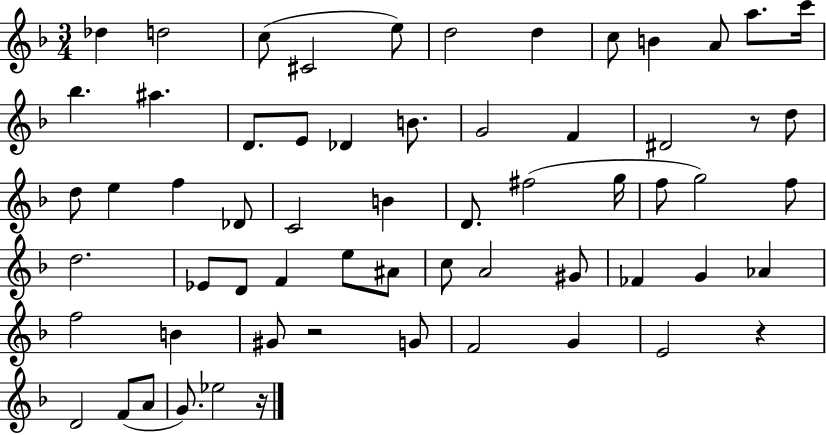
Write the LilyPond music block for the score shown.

{
  \clef treble
  \numericTimeSignature
  \time 3/4
  \key f \major
  des''4 d''2 | c''8( cis'2 e''8) | d''2 d''4 | c''8 b'4 a'8 a''8. c'''16 | \break bes''4. ais''4. | d'8. e'8 des'4 b'8. | g'2 f'4 | dis'2 r8 d''8 | \break d''8 e''4 f''4 des'8 | c'2 b'4 | d'8. fis''2( g''16 | f''8 g''2) f''8 | \break d''2. | ees'8 d'8 f'4 e''8 ais'8 | c''8 a'2 gis'8 | fes'4 g'4 aes'4 | \break f''2 b'4 | gis'8 r2 g'8 | f'2 g'4 | e'2 r4 | \break d'2 f'8( a'8 | g'8.) ees''2 r16 | \bar "|."
}